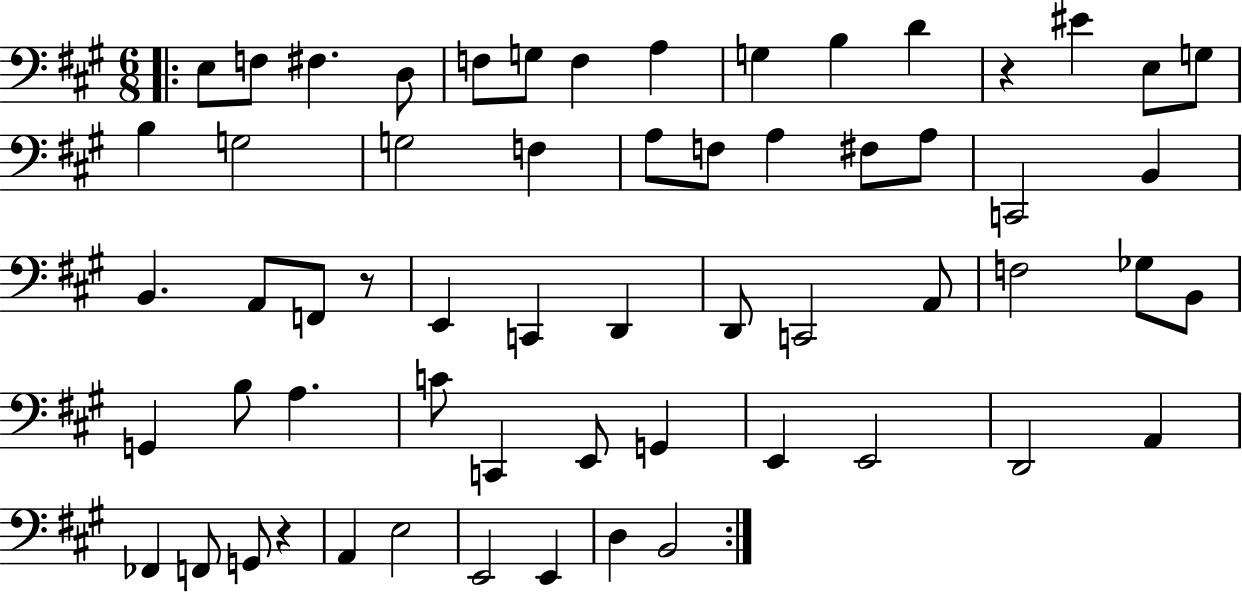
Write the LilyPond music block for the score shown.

{
  \clef bass
  \numericTimeSignature
  \time 6/8
  \key a \major
  \repeat volta 2 { \bar ".|:" e8 f8 fis4. d8 | f8 g8 f4 a4 | g4 b4 d'4 | r4 eis'4 e8 g8 | \break b4 g2 | g2 f4 | a8 f8 a4 fis8 a8 | c,2 b,4 | \break b,4. a,8 f,8 r8 | e,4 c,4 d,4 | d,8 c,2 a,8 | f2 ges8 b,8 | \break g,4 b8 a4. | c'8 c,4 e,8 g,4 | e,4 e,2 | d,2 a,4 | \break fes,4 f,8 g,8 r4 | a,4 e2 | e,2 e,4 | d4 b,2 | \break }
}